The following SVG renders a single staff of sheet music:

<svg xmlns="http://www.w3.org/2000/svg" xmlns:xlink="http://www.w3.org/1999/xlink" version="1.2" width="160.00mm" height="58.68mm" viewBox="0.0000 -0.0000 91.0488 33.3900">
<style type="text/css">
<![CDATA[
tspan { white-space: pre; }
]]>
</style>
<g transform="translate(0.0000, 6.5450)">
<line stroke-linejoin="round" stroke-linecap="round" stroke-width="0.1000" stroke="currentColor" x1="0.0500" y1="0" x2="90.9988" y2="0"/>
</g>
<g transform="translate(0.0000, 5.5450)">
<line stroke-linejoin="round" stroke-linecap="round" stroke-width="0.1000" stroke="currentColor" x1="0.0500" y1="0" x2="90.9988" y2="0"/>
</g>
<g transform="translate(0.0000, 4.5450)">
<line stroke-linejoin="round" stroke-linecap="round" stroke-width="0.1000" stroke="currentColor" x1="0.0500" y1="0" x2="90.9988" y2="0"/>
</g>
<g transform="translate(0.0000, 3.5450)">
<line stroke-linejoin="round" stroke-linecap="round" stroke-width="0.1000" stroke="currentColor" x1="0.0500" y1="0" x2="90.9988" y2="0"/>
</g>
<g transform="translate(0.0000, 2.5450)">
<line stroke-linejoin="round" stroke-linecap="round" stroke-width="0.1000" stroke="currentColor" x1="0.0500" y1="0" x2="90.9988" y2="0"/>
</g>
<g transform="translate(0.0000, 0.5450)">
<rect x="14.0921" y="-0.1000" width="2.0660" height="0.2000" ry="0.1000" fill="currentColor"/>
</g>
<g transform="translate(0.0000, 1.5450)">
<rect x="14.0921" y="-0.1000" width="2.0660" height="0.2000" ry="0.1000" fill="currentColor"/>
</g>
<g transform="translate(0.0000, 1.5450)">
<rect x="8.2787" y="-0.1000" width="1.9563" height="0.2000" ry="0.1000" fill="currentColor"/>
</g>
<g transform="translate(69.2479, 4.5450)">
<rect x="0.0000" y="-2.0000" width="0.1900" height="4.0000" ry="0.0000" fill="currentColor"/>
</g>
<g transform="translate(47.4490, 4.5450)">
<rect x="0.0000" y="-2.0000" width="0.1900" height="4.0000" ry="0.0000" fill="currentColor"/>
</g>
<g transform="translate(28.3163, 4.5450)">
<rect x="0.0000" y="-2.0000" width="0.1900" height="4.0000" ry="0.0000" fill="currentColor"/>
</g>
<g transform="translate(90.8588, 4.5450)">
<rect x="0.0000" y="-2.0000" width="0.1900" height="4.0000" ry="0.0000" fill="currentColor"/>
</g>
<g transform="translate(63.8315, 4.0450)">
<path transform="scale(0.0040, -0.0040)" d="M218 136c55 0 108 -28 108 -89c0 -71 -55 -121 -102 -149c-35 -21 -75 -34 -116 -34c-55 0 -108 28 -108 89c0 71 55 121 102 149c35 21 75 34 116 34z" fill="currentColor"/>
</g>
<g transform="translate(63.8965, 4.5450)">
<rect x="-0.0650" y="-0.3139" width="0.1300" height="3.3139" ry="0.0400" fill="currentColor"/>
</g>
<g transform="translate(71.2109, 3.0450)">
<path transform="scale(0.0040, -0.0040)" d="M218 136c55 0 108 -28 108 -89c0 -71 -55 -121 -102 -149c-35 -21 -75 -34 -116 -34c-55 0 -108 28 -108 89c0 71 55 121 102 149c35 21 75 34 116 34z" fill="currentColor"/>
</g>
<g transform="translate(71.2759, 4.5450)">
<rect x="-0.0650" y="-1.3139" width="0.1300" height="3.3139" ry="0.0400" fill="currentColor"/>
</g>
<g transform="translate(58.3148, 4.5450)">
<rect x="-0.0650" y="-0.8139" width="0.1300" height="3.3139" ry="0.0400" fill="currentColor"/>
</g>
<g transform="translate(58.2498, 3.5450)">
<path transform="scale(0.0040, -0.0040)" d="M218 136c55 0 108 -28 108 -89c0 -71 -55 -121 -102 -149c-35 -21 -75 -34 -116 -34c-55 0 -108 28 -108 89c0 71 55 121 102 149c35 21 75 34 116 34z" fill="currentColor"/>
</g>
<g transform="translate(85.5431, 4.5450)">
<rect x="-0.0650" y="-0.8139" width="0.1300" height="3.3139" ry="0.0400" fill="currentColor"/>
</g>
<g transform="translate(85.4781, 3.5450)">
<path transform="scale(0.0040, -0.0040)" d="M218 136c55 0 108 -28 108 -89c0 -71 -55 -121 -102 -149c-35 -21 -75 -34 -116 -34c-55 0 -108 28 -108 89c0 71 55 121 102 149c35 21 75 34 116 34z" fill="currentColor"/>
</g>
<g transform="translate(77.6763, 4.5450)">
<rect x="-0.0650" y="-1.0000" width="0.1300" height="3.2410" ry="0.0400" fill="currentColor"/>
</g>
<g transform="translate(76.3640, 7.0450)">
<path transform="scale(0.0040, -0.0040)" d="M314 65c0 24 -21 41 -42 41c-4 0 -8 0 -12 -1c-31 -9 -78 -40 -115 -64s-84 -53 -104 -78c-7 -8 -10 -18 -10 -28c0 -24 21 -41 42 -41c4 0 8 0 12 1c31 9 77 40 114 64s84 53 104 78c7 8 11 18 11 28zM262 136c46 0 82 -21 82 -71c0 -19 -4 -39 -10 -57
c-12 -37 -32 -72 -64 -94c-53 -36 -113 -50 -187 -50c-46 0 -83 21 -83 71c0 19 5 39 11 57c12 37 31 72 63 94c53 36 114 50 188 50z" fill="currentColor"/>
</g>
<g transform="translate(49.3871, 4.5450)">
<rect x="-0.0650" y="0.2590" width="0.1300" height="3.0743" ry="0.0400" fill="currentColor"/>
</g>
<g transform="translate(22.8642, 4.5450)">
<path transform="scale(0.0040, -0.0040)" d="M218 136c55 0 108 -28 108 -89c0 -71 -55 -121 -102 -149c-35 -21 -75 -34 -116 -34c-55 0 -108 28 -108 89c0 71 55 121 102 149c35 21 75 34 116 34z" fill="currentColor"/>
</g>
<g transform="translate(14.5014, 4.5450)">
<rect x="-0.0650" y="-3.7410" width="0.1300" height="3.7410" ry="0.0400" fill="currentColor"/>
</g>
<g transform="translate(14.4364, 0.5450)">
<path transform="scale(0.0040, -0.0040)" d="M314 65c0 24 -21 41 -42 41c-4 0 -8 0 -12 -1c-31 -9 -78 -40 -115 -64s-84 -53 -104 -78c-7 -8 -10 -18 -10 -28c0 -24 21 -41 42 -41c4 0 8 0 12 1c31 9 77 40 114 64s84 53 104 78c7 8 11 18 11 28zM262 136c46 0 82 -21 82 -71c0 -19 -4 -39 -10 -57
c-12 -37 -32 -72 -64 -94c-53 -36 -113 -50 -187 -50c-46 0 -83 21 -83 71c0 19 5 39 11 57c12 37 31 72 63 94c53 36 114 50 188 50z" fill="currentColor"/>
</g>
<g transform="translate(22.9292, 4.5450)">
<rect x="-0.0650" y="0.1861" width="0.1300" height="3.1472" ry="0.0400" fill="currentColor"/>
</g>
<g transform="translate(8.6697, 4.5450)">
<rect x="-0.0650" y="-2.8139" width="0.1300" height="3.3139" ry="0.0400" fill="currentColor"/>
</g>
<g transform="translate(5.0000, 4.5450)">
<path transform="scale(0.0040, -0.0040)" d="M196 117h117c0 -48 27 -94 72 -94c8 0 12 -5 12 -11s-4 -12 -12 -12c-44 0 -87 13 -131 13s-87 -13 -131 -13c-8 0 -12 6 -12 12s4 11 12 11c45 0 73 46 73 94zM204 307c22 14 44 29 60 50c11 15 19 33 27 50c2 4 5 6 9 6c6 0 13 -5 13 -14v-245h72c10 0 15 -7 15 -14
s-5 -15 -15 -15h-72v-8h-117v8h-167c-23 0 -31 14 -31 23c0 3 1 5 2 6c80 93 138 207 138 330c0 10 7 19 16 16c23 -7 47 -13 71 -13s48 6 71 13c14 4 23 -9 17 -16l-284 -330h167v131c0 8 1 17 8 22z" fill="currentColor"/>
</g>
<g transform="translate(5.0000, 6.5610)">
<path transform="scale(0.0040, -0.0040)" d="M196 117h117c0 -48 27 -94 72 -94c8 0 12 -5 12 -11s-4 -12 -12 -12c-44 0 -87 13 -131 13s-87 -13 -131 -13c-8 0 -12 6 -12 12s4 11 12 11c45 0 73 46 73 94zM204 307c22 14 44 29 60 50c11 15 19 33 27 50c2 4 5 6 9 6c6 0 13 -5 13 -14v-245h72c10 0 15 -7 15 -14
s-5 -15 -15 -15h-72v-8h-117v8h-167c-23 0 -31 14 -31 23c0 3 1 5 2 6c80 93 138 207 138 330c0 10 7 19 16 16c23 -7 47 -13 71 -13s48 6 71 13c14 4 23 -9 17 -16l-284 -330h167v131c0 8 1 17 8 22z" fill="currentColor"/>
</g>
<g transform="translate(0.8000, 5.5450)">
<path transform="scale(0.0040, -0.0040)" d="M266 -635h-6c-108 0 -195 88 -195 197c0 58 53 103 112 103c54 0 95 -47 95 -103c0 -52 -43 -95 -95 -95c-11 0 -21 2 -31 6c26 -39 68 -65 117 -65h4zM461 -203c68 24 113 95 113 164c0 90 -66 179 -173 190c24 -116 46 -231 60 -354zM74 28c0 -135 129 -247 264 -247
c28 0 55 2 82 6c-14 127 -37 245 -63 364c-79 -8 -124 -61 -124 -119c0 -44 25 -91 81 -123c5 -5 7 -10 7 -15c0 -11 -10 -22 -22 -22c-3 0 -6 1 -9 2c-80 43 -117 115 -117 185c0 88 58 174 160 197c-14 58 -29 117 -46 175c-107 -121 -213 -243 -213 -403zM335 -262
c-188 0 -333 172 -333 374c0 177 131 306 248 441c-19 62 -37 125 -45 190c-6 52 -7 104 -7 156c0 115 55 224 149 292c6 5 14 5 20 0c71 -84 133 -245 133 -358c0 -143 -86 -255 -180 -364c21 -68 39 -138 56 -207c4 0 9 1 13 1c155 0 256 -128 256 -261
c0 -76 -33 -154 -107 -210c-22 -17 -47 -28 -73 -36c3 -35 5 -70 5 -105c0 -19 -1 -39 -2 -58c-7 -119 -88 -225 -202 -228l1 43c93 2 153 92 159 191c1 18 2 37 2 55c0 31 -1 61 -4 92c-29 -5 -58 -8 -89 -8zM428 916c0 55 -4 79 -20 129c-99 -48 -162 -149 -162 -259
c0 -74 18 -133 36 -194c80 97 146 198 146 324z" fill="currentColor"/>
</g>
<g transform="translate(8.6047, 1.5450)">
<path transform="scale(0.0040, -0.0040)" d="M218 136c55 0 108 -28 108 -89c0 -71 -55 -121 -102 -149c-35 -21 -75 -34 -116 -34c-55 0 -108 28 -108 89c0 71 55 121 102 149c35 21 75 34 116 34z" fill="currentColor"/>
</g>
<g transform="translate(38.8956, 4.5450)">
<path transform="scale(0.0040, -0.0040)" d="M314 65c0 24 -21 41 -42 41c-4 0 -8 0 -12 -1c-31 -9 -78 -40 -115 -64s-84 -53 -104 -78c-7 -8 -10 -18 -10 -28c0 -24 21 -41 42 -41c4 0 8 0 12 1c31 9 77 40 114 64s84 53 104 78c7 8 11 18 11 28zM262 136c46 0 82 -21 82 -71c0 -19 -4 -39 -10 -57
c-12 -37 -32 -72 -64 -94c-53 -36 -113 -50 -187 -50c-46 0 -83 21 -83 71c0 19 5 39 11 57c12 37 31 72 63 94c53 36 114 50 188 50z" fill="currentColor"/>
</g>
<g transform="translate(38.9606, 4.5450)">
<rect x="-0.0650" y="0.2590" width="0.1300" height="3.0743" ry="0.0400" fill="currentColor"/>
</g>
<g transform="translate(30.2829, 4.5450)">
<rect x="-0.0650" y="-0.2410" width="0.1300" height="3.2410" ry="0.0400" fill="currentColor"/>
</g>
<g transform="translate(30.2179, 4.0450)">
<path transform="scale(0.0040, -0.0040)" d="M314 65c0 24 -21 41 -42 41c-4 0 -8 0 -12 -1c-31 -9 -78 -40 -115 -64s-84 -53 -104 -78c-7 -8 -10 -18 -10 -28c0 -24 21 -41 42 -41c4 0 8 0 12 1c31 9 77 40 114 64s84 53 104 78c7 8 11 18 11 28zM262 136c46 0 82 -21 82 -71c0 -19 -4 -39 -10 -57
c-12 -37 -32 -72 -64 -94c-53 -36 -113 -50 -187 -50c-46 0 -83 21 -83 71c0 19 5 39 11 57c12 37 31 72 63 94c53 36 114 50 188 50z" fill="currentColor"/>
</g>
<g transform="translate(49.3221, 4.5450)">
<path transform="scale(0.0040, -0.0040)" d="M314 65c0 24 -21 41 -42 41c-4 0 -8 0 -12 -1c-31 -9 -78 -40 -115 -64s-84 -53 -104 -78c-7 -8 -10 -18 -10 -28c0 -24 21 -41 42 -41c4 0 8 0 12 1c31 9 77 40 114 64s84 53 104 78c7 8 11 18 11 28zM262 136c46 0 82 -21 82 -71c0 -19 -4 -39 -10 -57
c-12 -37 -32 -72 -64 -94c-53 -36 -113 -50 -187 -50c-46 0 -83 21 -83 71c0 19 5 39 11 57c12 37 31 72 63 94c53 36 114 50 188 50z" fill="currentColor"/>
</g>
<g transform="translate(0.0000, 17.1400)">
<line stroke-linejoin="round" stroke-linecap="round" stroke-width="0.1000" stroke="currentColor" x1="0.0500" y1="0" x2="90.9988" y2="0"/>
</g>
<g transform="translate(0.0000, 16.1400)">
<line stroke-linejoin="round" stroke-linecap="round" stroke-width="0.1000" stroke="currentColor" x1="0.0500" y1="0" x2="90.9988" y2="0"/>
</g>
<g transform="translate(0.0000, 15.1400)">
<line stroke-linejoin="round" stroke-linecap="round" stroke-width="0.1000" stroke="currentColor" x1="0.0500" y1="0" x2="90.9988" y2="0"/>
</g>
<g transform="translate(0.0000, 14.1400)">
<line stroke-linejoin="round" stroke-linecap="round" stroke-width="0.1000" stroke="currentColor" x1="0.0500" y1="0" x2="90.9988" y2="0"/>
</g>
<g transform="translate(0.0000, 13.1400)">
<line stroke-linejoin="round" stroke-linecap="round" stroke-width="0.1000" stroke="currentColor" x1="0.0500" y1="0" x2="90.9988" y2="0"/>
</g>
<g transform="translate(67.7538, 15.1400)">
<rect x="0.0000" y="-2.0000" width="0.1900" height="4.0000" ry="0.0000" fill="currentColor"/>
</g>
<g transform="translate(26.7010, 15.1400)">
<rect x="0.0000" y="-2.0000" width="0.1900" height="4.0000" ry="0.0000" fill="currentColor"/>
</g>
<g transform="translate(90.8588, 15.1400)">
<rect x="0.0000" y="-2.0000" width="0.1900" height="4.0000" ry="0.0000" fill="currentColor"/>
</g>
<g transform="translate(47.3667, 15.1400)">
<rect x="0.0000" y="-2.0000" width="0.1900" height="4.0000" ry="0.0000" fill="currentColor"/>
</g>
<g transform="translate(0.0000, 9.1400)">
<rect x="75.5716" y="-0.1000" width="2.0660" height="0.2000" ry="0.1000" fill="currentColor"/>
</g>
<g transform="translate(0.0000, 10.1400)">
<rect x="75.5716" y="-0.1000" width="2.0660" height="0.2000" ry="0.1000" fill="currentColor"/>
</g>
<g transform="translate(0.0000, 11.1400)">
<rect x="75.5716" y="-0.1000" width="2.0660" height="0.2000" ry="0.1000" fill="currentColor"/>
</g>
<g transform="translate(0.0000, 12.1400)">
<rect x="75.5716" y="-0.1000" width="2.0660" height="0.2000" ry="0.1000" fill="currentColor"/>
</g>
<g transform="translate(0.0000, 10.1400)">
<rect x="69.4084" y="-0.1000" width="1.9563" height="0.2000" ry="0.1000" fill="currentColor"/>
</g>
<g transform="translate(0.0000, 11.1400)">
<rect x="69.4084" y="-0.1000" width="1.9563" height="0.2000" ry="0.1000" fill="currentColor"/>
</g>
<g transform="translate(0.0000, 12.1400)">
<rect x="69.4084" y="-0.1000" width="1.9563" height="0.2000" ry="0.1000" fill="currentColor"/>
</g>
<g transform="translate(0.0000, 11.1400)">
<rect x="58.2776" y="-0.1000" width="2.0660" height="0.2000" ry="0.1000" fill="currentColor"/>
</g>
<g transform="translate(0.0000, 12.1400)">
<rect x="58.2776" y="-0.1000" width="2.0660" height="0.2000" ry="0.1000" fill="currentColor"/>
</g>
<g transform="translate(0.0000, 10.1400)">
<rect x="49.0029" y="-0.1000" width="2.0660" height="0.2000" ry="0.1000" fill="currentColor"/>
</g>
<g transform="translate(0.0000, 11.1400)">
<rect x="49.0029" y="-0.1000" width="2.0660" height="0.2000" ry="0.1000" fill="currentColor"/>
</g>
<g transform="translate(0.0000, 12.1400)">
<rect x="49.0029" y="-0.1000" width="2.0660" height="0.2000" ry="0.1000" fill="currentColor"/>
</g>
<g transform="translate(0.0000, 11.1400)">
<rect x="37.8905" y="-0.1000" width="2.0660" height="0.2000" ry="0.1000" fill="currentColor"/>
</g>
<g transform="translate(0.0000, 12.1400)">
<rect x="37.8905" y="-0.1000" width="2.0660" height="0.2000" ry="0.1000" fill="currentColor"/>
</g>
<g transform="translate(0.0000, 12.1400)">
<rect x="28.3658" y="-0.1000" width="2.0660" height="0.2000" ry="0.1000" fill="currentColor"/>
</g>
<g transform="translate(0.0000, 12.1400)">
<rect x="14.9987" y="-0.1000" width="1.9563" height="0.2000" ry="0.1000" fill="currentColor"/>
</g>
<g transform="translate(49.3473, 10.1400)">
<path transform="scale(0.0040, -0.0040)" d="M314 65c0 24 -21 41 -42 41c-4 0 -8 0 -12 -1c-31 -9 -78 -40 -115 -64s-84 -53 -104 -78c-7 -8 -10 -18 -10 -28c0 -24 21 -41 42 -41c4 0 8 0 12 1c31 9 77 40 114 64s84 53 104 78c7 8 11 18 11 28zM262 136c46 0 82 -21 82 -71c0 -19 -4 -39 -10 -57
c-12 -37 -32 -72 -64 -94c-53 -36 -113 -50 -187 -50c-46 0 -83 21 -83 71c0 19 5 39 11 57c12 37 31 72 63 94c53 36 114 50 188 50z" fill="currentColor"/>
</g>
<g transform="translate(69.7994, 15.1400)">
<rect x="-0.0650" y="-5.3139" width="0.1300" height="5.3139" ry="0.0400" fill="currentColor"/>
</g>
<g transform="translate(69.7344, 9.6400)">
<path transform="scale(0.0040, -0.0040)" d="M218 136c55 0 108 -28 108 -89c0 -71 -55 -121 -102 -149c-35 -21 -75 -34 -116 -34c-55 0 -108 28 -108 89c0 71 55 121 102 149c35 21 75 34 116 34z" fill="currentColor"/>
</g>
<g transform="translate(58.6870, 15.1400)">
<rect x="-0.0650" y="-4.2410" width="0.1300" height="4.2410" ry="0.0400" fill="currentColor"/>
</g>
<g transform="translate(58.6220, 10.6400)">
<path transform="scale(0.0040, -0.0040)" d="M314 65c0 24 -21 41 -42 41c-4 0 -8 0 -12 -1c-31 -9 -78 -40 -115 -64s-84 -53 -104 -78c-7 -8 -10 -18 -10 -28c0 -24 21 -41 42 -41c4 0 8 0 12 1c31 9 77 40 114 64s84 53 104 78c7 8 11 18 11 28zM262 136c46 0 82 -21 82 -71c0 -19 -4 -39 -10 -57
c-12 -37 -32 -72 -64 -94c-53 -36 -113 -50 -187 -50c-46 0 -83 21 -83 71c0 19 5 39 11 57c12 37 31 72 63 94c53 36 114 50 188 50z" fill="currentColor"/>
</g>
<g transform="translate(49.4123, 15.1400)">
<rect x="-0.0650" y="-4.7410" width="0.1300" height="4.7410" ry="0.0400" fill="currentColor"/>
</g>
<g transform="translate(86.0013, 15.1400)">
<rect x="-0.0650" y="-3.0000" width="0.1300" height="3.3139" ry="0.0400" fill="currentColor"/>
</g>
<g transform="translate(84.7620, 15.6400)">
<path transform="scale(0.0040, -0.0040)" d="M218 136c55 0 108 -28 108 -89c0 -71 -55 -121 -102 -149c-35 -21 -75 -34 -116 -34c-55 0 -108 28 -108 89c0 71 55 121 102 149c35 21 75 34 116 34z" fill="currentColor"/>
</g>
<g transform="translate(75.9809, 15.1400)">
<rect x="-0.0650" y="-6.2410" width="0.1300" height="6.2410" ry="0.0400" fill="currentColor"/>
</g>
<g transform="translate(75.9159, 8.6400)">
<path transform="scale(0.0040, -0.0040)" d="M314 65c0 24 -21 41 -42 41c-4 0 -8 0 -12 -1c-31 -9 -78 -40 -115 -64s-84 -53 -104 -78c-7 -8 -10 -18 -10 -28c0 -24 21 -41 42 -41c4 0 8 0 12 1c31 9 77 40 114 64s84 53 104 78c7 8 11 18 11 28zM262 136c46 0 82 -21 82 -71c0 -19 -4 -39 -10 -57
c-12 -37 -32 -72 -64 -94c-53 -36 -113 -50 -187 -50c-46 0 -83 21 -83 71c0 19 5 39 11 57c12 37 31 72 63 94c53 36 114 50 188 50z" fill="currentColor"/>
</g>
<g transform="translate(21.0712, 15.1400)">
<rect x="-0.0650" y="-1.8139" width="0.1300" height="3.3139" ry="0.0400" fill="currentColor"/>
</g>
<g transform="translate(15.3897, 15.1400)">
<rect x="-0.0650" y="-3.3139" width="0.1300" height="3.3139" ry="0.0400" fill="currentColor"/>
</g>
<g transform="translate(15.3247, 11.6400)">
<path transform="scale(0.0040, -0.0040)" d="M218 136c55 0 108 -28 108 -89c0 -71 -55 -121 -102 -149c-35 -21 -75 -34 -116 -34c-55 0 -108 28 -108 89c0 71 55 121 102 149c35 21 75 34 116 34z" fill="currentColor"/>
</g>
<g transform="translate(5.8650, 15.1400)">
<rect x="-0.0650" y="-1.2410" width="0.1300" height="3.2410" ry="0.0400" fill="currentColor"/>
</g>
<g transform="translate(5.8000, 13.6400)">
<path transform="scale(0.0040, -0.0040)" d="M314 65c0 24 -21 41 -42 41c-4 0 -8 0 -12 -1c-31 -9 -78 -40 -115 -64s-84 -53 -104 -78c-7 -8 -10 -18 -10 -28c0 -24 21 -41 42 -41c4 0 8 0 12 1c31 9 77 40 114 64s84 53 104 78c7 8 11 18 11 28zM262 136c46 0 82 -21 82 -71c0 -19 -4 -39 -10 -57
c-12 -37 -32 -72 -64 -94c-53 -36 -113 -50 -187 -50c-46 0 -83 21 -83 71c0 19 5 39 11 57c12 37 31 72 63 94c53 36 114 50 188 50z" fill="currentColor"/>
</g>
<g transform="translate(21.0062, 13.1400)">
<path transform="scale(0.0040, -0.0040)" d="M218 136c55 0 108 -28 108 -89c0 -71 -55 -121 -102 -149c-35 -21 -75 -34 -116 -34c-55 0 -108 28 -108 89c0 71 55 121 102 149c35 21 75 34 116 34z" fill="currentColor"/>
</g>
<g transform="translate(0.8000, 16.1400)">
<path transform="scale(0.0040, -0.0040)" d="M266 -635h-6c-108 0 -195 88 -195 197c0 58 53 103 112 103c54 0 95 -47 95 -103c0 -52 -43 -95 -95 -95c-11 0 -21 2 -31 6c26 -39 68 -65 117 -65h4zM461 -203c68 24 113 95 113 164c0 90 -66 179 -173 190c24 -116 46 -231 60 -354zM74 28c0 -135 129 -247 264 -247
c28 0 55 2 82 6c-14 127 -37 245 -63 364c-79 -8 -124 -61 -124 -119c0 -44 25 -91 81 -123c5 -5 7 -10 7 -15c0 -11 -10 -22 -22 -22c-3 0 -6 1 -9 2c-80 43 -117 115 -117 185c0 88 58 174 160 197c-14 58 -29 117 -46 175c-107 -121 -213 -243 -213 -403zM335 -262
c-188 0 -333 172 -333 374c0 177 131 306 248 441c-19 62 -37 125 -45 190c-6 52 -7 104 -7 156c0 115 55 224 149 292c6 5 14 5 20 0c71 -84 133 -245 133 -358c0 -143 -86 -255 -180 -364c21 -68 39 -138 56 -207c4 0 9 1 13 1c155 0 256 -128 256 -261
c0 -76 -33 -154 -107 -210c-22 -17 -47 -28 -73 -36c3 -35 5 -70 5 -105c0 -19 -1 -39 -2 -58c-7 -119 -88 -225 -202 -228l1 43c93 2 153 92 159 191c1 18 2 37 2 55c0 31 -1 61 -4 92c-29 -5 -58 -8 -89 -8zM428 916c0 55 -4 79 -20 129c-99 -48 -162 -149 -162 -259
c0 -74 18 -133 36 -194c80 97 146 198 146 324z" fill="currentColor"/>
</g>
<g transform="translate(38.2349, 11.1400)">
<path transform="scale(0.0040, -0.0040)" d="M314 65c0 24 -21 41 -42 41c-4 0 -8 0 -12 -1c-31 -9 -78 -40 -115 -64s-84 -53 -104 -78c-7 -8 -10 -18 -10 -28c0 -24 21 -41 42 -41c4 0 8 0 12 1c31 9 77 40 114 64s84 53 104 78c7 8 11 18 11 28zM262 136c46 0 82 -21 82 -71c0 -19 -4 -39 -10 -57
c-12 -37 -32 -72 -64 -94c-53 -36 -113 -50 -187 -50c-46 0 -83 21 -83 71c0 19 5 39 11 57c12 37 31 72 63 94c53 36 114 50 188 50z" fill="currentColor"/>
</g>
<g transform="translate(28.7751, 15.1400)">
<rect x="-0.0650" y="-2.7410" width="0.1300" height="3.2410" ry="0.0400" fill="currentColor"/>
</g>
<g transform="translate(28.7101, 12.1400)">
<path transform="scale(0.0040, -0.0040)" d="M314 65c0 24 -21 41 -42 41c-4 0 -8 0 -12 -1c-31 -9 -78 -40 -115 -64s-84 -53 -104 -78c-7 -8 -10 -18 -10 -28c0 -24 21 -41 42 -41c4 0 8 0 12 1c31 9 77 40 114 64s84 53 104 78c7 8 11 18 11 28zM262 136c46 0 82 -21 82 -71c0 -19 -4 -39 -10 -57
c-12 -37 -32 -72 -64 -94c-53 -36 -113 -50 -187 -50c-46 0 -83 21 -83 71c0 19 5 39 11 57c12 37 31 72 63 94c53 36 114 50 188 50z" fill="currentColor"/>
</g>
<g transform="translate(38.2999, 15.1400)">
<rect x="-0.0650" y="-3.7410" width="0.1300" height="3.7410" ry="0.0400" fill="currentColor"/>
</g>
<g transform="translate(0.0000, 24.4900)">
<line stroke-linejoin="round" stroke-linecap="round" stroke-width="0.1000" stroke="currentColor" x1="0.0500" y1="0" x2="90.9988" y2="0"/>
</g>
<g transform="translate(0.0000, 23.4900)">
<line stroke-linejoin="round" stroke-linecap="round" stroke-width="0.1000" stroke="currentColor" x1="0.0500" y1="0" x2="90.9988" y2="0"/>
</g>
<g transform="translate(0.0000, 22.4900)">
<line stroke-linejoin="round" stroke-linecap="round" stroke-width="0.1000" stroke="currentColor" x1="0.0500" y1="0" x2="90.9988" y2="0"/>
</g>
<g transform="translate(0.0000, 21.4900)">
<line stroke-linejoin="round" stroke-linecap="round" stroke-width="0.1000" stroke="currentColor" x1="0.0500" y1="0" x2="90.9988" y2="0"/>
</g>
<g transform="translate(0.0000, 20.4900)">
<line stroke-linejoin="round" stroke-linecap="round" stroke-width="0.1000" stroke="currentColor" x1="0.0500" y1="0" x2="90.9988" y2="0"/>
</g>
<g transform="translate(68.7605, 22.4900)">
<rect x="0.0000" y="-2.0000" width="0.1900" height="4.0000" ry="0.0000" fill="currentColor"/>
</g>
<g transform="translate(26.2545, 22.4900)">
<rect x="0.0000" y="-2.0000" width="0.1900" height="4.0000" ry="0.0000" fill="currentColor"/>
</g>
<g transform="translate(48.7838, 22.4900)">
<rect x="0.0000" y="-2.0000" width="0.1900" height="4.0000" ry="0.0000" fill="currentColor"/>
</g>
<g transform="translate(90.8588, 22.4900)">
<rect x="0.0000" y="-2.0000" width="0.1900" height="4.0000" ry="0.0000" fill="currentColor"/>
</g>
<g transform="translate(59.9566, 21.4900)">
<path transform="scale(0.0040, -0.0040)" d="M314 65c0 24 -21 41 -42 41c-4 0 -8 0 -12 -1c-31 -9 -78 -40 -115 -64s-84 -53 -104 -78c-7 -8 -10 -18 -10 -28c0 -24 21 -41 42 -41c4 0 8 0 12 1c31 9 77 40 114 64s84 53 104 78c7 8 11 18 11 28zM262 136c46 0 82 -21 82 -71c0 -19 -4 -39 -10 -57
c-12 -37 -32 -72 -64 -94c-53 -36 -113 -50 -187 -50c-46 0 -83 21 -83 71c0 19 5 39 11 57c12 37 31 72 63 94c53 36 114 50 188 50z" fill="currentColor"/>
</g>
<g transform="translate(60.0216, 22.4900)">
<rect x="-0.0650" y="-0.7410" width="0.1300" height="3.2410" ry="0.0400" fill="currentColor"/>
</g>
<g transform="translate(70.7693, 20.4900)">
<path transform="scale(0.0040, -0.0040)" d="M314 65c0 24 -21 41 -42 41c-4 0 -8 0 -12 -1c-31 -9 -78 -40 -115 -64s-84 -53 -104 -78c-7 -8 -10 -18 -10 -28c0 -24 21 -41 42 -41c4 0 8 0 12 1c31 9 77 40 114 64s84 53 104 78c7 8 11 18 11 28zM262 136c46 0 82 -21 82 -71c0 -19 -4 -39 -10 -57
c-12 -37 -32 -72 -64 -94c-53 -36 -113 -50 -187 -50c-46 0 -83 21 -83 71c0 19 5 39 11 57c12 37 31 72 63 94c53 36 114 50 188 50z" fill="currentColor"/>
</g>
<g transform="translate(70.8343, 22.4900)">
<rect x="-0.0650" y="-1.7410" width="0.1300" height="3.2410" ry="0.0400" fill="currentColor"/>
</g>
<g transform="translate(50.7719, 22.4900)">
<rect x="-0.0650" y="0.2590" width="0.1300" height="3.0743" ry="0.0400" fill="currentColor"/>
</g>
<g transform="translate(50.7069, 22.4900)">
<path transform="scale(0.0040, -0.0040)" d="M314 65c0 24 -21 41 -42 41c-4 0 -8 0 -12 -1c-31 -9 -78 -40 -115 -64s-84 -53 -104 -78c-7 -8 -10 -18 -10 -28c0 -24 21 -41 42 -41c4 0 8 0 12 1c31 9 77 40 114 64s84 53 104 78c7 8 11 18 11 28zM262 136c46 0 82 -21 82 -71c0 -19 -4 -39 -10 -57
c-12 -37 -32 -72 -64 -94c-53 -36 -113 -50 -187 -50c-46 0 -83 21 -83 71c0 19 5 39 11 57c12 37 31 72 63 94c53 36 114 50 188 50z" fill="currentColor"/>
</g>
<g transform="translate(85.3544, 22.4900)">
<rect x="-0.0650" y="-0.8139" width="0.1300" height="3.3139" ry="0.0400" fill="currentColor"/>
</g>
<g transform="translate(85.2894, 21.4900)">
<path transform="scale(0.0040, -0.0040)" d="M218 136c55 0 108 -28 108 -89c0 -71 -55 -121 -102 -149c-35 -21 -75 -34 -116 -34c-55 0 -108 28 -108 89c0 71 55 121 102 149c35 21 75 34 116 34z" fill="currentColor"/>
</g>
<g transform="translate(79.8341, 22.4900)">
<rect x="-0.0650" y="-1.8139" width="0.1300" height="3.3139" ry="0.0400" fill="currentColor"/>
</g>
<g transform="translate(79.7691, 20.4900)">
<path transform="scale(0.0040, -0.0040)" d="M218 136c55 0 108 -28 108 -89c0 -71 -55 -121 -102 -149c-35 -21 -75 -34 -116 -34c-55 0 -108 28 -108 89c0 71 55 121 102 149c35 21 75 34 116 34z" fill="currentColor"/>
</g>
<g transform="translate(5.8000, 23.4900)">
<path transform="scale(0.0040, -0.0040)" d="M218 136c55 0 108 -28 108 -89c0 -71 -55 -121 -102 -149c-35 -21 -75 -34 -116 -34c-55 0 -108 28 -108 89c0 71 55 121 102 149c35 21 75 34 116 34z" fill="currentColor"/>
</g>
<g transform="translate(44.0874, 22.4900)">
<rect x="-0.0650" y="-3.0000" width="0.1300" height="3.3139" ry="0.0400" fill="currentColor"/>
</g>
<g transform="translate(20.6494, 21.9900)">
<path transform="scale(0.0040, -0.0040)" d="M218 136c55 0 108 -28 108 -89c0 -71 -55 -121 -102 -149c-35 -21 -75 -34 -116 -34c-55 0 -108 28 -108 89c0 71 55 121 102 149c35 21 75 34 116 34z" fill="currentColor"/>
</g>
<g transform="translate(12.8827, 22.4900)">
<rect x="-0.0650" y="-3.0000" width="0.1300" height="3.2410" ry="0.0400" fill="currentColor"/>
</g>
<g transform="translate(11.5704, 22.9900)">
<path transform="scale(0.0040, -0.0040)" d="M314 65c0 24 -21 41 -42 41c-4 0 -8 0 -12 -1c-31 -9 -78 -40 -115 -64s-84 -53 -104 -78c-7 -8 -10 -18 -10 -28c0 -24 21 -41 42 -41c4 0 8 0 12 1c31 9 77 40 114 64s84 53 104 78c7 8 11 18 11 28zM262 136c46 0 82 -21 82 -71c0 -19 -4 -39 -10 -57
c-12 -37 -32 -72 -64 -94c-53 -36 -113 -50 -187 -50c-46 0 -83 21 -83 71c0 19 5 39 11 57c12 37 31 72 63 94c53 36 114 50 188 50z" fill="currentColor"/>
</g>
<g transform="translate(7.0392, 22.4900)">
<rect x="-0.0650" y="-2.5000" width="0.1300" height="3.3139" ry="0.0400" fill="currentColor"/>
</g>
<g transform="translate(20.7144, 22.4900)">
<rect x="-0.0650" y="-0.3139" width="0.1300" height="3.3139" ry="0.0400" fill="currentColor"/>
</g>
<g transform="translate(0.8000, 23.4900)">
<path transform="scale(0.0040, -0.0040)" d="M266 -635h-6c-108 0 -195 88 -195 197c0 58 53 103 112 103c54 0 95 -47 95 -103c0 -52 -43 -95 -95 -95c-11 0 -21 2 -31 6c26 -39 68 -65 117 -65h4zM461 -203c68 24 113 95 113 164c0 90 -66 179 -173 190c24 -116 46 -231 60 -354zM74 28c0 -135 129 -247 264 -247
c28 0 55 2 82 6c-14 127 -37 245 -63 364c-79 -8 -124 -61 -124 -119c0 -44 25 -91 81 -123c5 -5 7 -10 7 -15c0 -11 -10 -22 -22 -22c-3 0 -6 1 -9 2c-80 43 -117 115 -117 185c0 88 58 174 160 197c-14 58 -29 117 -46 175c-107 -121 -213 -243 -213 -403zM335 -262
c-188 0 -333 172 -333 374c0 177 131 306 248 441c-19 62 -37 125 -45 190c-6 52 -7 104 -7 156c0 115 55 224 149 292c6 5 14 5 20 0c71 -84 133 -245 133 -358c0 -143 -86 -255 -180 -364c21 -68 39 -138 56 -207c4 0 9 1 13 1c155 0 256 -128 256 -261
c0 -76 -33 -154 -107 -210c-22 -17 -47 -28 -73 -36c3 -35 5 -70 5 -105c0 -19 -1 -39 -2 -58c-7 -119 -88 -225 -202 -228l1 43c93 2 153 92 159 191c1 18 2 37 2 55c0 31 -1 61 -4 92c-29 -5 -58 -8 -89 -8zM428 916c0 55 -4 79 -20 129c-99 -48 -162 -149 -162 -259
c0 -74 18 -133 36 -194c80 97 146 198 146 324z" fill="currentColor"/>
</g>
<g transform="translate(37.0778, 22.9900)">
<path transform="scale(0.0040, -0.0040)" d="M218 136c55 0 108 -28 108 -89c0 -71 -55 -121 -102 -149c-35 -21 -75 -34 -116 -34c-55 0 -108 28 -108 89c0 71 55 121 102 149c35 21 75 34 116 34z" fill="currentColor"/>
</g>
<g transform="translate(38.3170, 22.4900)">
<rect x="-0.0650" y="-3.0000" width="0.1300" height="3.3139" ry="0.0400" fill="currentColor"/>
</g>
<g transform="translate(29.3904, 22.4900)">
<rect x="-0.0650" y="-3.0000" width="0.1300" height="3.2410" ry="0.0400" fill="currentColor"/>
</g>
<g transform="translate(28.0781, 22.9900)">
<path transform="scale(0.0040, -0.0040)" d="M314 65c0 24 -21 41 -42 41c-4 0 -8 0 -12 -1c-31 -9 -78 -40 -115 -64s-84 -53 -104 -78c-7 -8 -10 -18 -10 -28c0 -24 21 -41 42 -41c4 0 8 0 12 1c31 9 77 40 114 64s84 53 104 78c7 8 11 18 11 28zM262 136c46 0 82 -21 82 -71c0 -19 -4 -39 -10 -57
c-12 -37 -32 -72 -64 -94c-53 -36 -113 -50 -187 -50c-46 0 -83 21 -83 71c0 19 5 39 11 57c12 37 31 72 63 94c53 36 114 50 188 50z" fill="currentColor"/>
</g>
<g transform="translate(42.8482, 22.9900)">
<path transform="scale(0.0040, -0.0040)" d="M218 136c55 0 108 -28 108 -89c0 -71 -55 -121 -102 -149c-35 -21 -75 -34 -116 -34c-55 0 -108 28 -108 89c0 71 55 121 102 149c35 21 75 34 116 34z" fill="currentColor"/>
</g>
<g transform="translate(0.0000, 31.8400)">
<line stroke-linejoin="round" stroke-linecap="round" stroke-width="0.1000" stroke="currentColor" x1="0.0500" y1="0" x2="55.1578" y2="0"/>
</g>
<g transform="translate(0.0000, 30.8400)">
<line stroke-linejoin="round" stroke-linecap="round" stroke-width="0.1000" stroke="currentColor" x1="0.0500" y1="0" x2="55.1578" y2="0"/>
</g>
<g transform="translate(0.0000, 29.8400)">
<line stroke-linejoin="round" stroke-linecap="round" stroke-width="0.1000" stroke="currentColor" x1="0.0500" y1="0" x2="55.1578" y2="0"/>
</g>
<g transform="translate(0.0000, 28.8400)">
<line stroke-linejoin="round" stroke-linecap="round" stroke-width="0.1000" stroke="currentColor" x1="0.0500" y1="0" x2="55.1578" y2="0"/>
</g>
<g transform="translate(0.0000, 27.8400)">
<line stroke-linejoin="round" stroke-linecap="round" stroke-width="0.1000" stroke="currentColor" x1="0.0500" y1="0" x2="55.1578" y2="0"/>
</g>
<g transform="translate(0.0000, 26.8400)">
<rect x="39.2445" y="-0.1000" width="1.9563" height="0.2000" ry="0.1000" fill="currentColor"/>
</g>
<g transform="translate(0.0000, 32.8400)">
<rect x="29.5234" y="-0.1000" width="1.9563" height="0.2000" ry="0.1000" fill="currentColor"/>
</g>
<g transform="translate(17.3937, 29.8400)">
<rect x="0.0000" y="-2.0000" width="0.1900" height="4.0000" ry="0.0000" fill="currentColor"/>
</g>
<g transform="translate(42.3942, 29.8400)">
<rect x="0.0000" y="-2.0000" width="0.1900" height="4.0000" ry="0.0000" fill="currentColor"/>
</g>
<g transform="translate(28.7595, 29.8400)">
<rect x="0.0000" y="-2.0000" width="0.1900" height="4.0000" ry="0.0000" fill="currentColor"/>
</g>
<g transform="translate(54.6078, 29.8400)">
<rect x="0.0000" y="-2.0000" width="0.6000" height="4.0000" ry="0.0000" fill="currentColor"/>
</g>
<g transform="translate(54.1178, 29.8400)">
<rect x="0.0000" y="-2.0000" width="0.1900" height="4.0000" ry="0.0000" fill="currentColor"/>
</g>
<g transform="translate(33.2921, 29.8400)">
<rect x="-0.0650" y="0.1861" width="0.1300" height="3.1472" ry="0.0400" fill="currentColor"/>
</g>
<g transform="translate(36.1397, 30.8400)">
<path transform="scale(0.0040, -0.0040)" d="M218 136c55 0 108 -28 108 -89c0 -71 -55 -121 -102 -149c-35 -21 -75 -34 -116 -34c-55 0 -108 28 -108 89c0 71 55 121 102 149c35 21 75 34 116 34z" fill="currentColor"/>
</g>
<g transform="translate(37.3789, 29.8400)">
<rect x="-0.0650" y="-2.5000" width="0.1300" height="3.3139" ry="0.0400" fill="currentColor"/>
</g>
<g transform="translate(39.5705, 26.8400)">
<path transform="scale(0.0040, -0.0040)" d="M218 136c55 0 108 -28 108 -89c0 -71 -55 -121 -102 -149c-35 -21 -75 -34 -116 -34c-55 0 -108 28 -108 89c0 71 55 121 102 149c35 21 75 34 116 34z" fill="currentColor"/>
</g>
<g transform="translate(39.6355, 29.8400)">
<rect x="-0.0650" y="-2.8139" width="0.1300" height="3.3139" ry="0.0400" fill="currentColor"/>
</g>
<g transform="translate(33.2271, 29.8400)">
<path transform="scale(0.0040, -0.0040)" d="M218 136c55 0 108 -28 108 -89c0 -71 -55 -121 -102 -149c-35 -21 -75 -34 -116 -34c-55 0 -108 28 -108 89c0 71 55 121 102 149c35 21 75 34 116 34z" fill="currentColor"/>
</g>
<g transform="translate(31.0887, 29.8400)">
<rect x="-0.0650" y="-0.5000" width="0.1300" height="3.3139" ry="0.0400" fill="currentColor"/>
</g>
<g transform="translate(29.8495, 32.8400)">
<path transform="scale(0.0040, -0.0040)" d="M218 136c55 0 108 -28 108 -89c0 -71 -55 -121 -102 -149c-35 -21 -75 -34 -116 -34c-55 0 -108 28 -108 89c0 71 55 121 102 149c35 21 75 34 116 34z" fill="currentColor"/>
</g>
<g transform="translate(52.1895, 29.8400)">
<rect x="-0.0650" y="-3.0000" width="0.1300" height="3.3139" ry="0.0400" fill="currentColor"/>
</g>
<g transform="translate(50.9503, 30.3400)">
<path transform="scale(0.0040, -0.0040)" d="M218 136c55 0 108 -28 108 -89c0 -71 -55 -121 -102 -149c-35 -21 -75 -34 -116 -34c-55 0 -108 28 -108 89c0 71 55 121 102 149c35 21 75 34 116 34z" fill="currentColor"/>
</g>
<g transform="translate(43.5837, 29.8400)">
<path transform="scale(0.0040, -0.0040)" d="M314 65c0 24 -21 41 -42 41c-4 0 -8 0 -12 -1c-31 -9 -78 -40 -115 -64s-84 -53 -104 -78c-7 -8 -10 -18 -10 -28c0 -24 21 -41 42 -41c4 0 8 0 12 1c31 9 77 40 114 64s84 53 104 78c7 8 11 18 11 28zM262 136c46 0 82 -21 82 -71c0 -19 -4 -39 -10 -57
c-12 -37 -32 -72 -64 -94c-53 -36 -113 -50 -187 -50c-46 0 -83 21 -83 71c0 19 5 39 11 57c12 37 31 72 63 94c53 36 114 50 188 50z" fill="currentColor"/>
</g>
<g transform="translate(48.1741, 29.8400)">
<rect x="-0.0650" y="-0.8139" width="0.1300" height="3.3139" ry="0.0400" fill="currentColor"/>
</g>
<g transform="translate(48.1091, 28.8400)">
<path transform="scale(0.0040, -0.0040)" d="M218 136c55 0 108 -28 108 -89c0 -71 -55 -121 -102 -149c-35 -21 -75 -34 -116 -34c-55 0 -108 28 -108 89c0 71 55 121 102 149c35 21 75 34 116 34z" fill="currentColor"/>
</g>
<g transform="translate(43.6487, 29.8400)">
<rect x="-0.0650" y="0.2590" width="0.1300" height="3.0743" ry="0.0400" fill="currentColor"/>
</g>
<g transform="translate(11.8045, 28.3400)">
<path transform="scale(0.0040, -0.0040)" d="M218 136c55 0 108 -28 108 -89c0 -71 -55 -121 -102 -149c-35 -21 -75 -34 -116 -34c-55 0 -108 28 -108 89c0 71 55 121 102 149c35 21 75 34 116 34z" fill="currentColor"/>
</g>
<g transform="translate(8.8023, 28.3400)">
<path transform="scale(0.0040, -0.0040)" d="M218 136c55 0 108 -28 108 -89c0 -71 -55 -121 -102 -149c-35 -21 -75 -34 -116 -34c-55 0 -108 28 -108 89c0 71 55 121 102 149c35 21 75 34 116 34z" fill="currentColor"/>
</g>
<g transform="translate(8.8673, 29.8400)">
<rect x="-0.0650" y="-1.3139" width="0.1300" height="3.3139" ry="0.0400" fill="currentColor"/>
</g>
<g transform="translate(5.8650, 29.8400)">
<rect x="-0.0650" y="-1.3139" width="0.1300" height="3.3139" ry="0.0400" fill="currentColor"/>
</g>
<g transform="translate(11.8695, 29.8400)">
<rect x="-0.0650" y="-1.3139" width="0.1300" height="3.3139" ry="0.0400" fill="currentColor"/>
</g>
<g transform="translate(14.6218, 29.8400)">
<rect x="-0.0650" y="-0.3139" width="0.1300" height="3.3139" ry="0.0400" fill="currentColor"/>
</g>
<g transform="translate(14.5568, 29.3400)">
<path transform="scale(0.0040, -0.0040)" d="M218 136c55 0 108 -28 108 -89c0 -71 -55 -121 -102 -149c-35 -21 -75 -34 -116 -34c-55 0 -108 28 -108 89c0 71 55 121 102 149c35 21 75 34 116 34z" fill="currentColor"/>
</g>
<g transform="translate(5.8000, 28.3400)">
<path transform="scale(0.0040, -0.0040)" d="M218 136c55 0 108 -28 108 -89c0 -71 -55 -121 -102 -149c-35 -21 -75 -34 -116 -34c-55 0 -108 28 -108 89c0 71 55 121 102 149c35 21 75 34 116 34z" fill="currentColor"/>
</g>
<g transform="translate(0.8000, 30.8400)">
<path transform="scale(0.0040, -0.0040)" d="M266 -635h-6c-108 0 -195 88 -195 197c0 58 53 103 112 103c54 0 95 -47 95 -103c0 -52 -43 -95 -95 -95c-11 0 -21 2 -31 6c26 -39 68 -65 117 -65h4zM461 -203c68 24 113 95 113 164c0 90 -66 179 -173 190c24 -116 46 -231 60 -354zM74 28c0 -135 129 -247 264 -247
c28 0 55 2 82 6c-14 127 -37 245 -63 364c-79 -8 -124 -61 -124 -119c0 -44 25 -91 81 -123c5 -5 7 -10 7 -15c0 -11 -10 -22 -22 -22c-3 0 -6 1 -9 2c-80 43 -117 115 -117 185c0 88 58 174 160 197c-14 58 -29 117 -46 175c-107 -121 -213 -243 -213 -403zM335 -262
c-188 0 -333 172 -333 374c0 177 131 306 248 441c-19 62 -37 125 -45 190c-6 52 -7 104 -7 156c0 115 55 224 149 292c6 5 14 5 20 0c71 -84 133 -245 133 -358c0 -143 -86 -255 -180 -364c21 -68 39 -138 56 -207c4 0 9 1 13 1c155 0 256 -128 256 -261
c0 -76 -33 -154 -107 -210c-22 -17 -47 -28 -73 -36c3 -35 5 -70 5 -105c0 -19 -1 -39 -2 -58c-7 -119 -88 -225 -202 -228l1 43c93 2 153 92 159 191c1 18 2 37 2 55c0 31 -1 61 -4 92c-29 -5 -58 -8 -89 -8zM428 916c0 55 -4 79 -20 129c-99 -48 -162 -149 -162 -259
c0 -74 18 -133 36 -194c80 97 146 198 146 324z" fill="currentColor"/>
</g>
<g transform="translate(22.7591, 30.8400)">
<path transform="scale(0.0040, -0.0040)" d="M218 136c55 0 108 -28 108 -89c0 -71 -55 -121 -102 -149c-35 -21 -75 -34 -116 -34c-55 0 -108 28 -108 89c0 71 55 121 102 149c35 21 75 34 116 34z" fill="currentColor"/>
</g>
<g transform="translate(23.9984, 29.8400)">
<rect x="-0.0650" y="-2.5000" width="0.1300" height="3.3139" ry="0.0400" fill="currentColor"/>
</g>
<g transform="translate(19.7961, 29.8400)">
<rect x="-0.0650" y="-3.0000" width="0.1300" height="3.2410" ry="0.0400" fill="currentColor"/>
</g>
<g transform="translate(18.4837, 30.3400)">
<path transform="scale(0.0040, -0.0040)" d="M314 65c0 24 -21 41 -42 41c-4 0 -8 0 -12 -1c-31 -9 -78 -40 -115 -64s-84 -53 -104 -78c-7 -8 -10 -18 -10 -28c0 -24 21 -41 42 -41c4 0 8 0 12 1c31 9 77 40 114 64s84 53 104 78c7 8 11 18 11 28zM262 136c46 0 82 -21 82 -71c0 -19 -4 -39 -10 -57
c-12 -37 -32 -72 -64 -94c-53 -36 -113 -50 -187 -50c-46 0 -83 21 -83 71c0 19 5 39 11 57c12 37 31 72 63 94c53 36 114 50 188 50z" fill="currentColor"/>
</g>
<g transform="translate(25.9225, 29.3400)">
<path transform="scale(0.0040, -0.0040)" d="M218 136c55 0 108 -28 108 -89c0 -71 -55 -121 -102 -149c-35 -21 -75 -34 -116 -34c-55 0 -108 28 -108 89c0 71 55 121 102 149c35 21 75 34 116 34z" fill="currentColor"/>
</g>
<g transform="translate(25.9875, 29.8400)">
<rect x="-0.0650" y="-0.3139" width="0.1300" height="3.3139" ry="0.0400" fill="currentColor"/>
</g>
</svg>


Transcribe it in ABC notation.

X:1
T:
M:4/4
L:1/8
K:C
a2 c'4 B2 | c4 B4 | B4 d2 c2 | e2 D4 d2 |
e4 b2 f2 | a4 c'4 | e'4 d'4 | f'2 a'4 A2 |
G2 A4 c2 | A4 A2 A2 | B4 d4 | f4 f2 d2 |
e2 e2 e2 c2 | A4 G2 c2 | C2 B2 G2 a2 | B4 d2 A2 |]